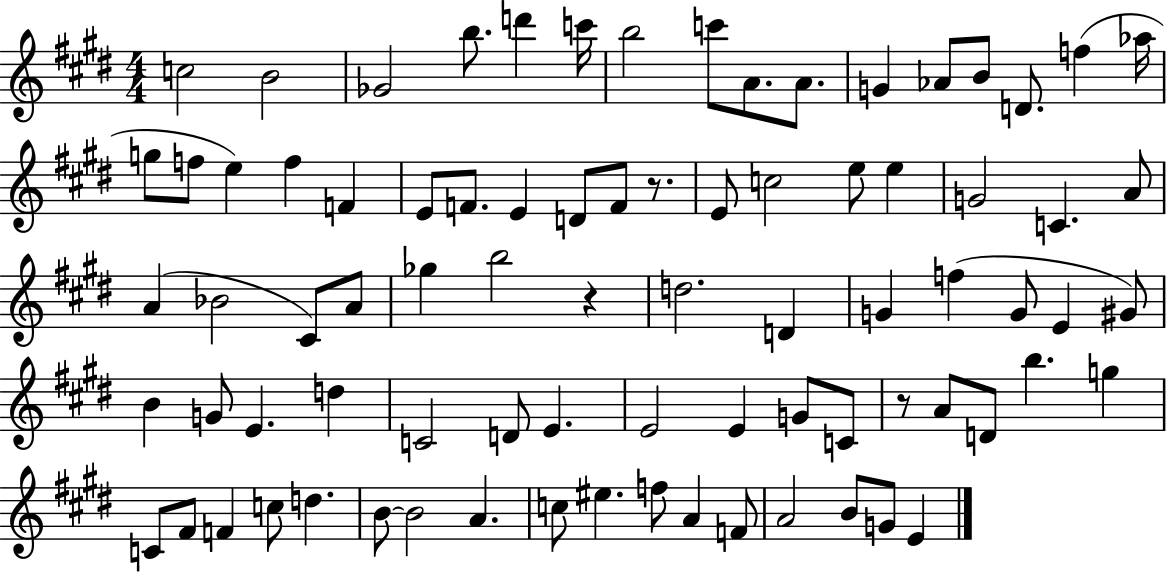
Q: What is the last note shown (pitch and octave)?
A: E4